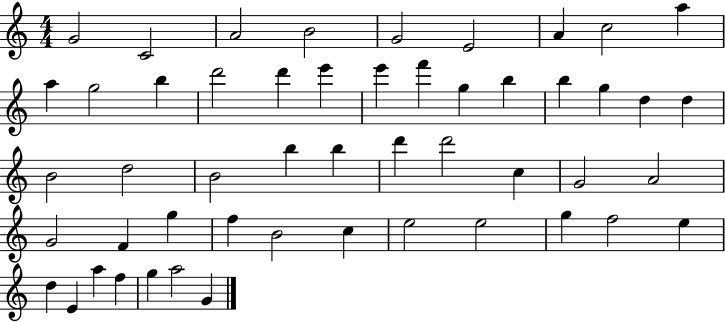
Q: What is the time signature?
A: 4/4